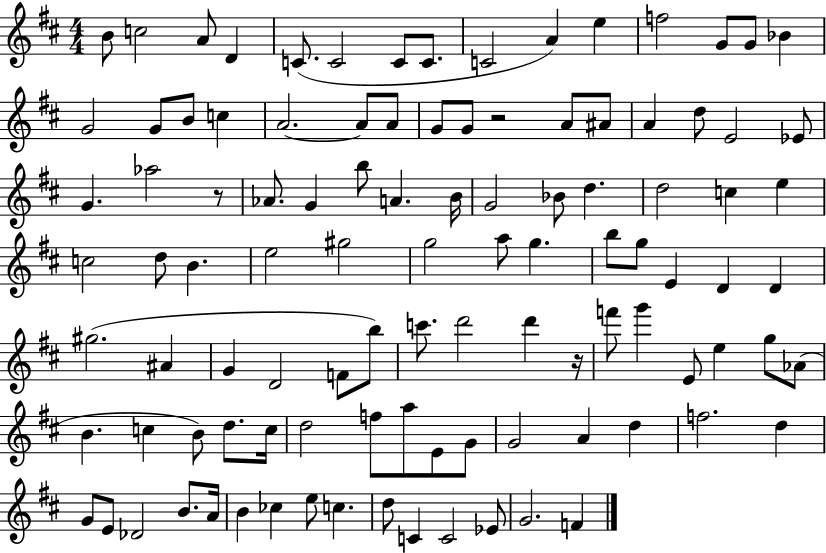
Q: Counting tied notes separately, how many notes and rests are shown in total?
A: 104